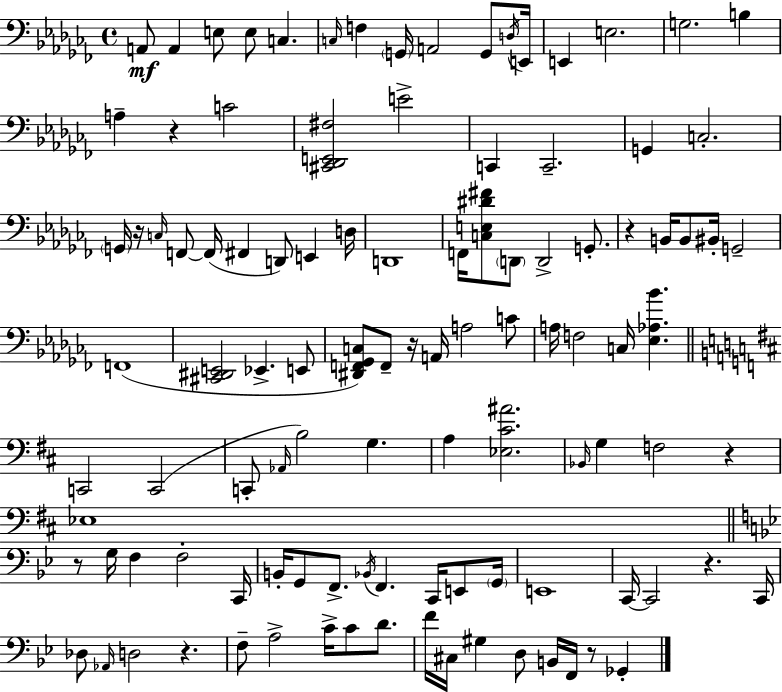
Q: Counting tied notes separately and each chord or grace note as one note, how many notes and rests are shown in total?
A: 107